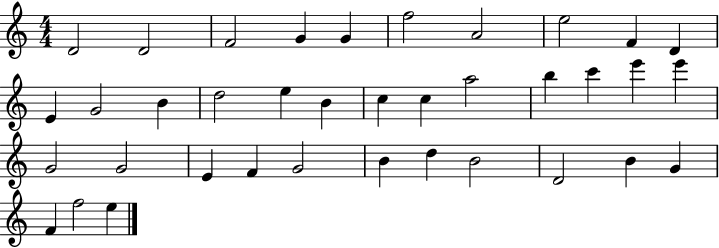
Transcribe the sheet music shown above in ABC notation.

X:1
T:
M:4/4
L:1/8
K:C
D4 D4 | F4 G2 G2 | f4 A4 | e4 F2 D2 |
E2 G4 B2 | d4 e2 B2 | c2 c2 a4 | b2 c'2 e'2 e'2 |
G4 G4 | E2 F2 G4 | B2 d2 B4 | D4 B2 G2 |
F2 f4 e2 |]